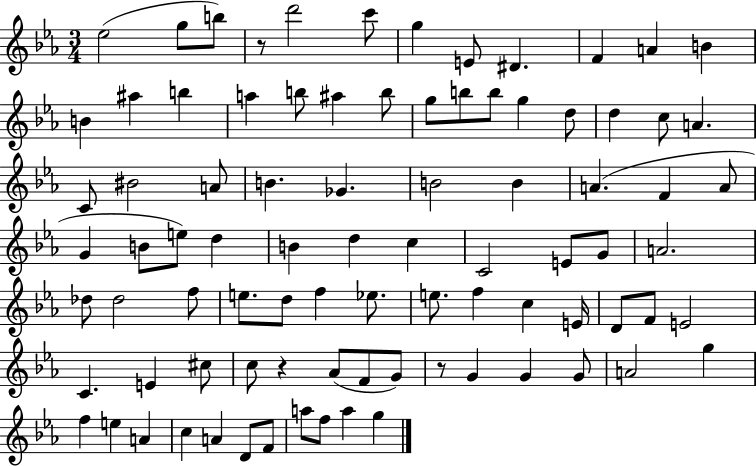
X:1
T:
M:3/4
L:1/8
K:Eb
(e4 g =b) | z d'4 c' | g2 =E ^D3 | F2 =A2 =B2 |
=B2 ^a2 =b2 | =a2 =b ^a2 =b | g =b =b g2 d | d2 c =A3 |
C ^B4 =A | =B3 _G3 | =B4 =B2 | (=A3 F2 =A |
G2 =B =e) d2 | =B2 d2 c2 | C4 =E G | =A6 |
_d _d4 f | =e3/2 d f2 _e3/2 | =e3/2 f2 c2 =E/2 | D F =E4 |
C3 =E2 ^c | c z2 (A F G) | z G2 G2 G | =A4 g2 |
f2 =e2 =A2 | c2 =A2 D F | =a f =a2 g2 |]